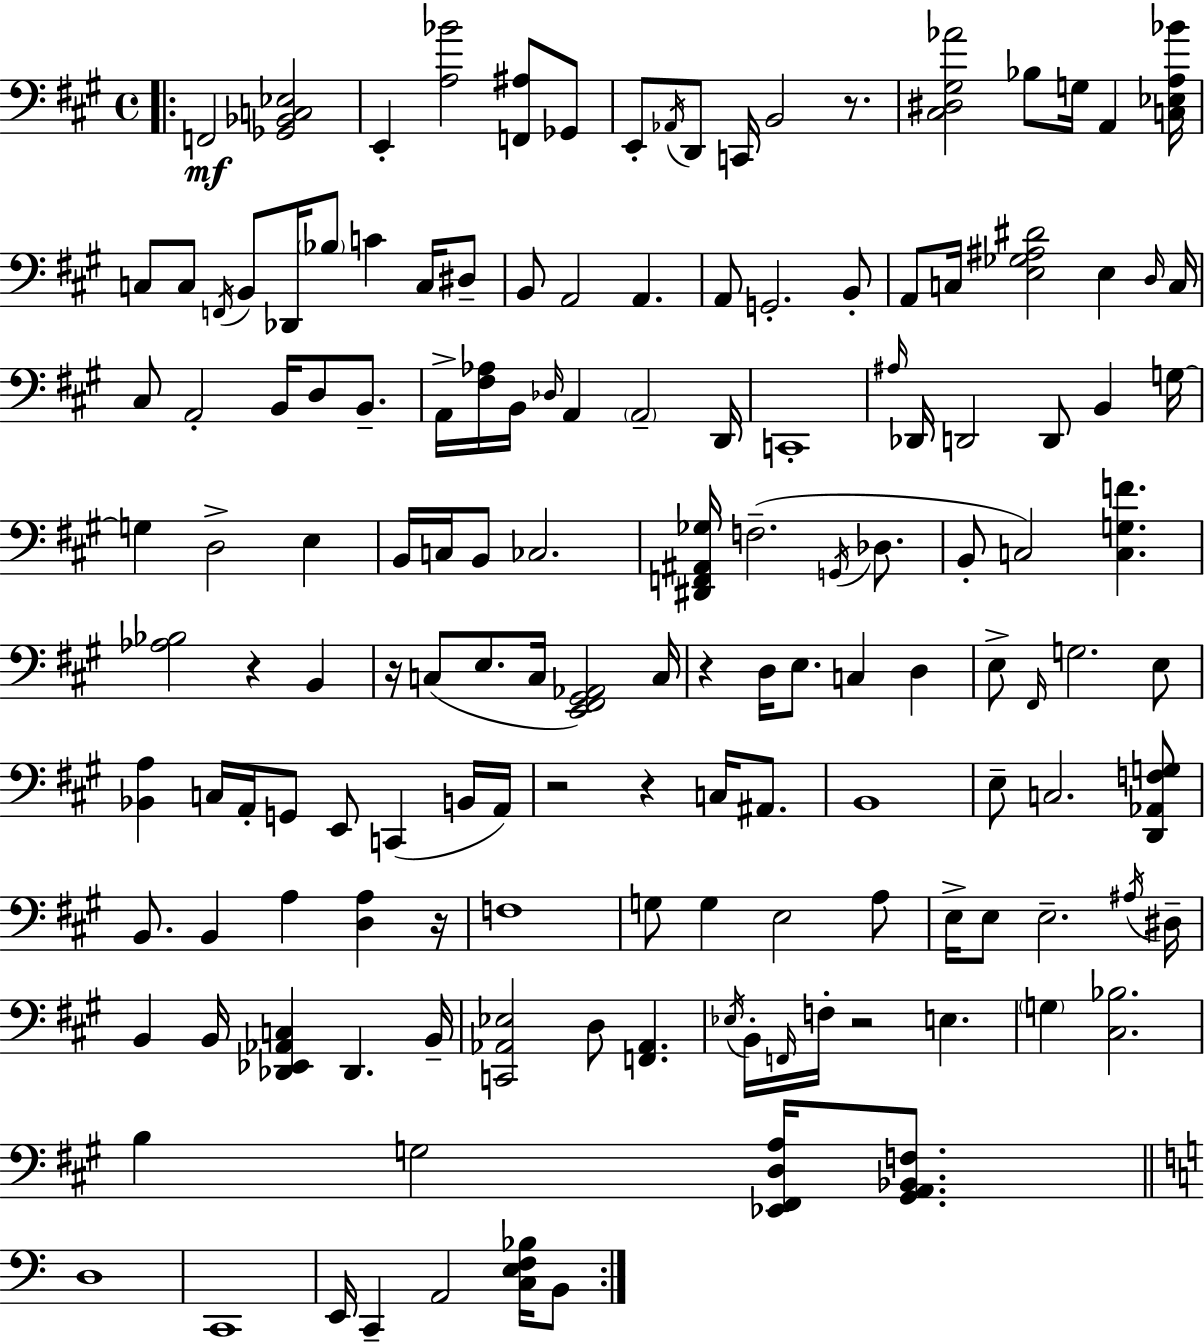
F2/h [Gb2,Bb2,C3,Eb3]/h E2/q [A3,Bb4]/h [F2,A#3]/e Gb2/e E2/e {Ab2/s} D2/e C2/s B2/h R/e. [C#3,D#3,G#3,Ab4]/h Bb3/e G3/s A2/q [C3,Eb3,A3,Bb4]/s C3/e C3/e {F2/s} B2/e Db2/s Bb3/e C4/q C3/s D#3/e B2/e A2/h A2/q. A2/e G2/h. B2/e A2/e C3/s [E3,Gb3,A#3,D#4]/h E3/q {D3/s} C3/s C#3/e A2/h B2/s D3/e B2/e. A2/s [F#3,Ab3]/s B2/s {Db3/s} A2/q A2/h D2/s C2/w {A#3/s} Db2/s D2/h D2/e B2/q G3/s G3/q D3/h E3/q B2/s C3/s B2/e Cb3/h. [D#2,F2,A#2,Gb3]/s F3/h. {G2/s} Db3/e. B2/e C3/h [C3,G3,F4]/q. [Ab3,Bb3]/h R/q B2/q R/s C3/e E3/e. C3/s [E2,F#2,G#2,Ab2]/h C3/s R/q D3/s E3/e. C3/q D3/q E3/e {F#2/s} G3/h. E3/e [Bb2,A3]/q C3/s A2/s G2/e E2/e C2/q B2/s A2/s R/h R/q C3/s A#2/e. B2/w E3/e C3/h. [D2,Ab2,F3,G3]/e B2/e. B2/q A3/q [D3,A3]/q R/s F3/w G3/e G3/q E3/h A3/e E3/s E3/e E3/h. {A#3/s} D#3/s B2/q B2/s [Db2,Eb2,Ab2,C3]/q Db2/q. B2/s [C2,Ab2,Eb3]/h D3/e [F2,Ab2]/q. {Eb3/s} B2/s {F2/s} F3/s R/h E3/q. G3/q [C#3,Bb3]/h. B3/q G3/h [Eb2,F#2,D3,A3]/s [G#2,A2,Bb2,F3]/e. D3/w C2/w E2/s C2/q A2/h [C3,E3,F3,Bb3]/s B2/e